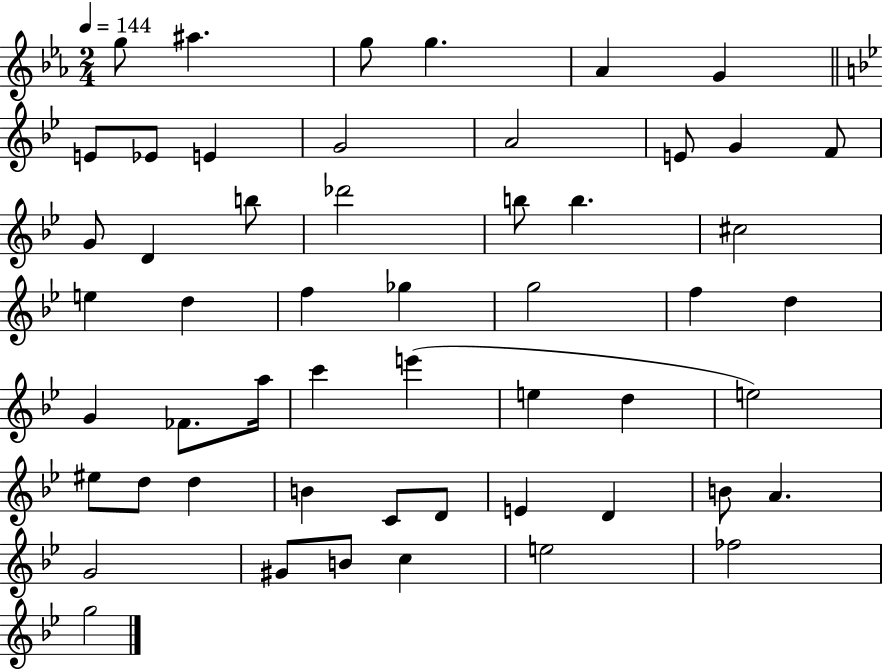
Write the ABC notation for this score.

X:1
T:
M:2/4
L:1/8
Q:1/4=144
K:Eb
g ^a3 | g g3 | A2 G2 ||
K:Gm
=E _E =E2 | G4 | A4 | =E G2 F |
G D2 =b | _d'4 | =b =b3 | ^c4 |
=e2 d2 | f2 _g2 | g4 | f2 d2 |
G2 _F3/2 a/2 | c'2 (=e'2 | =e2 d2 | =e4) |
^e d d2 | =B2 C D | =E2 D2 | =B A3 |
G4 | ^G =B c2 | =e4 | _f4 |
g4 |]